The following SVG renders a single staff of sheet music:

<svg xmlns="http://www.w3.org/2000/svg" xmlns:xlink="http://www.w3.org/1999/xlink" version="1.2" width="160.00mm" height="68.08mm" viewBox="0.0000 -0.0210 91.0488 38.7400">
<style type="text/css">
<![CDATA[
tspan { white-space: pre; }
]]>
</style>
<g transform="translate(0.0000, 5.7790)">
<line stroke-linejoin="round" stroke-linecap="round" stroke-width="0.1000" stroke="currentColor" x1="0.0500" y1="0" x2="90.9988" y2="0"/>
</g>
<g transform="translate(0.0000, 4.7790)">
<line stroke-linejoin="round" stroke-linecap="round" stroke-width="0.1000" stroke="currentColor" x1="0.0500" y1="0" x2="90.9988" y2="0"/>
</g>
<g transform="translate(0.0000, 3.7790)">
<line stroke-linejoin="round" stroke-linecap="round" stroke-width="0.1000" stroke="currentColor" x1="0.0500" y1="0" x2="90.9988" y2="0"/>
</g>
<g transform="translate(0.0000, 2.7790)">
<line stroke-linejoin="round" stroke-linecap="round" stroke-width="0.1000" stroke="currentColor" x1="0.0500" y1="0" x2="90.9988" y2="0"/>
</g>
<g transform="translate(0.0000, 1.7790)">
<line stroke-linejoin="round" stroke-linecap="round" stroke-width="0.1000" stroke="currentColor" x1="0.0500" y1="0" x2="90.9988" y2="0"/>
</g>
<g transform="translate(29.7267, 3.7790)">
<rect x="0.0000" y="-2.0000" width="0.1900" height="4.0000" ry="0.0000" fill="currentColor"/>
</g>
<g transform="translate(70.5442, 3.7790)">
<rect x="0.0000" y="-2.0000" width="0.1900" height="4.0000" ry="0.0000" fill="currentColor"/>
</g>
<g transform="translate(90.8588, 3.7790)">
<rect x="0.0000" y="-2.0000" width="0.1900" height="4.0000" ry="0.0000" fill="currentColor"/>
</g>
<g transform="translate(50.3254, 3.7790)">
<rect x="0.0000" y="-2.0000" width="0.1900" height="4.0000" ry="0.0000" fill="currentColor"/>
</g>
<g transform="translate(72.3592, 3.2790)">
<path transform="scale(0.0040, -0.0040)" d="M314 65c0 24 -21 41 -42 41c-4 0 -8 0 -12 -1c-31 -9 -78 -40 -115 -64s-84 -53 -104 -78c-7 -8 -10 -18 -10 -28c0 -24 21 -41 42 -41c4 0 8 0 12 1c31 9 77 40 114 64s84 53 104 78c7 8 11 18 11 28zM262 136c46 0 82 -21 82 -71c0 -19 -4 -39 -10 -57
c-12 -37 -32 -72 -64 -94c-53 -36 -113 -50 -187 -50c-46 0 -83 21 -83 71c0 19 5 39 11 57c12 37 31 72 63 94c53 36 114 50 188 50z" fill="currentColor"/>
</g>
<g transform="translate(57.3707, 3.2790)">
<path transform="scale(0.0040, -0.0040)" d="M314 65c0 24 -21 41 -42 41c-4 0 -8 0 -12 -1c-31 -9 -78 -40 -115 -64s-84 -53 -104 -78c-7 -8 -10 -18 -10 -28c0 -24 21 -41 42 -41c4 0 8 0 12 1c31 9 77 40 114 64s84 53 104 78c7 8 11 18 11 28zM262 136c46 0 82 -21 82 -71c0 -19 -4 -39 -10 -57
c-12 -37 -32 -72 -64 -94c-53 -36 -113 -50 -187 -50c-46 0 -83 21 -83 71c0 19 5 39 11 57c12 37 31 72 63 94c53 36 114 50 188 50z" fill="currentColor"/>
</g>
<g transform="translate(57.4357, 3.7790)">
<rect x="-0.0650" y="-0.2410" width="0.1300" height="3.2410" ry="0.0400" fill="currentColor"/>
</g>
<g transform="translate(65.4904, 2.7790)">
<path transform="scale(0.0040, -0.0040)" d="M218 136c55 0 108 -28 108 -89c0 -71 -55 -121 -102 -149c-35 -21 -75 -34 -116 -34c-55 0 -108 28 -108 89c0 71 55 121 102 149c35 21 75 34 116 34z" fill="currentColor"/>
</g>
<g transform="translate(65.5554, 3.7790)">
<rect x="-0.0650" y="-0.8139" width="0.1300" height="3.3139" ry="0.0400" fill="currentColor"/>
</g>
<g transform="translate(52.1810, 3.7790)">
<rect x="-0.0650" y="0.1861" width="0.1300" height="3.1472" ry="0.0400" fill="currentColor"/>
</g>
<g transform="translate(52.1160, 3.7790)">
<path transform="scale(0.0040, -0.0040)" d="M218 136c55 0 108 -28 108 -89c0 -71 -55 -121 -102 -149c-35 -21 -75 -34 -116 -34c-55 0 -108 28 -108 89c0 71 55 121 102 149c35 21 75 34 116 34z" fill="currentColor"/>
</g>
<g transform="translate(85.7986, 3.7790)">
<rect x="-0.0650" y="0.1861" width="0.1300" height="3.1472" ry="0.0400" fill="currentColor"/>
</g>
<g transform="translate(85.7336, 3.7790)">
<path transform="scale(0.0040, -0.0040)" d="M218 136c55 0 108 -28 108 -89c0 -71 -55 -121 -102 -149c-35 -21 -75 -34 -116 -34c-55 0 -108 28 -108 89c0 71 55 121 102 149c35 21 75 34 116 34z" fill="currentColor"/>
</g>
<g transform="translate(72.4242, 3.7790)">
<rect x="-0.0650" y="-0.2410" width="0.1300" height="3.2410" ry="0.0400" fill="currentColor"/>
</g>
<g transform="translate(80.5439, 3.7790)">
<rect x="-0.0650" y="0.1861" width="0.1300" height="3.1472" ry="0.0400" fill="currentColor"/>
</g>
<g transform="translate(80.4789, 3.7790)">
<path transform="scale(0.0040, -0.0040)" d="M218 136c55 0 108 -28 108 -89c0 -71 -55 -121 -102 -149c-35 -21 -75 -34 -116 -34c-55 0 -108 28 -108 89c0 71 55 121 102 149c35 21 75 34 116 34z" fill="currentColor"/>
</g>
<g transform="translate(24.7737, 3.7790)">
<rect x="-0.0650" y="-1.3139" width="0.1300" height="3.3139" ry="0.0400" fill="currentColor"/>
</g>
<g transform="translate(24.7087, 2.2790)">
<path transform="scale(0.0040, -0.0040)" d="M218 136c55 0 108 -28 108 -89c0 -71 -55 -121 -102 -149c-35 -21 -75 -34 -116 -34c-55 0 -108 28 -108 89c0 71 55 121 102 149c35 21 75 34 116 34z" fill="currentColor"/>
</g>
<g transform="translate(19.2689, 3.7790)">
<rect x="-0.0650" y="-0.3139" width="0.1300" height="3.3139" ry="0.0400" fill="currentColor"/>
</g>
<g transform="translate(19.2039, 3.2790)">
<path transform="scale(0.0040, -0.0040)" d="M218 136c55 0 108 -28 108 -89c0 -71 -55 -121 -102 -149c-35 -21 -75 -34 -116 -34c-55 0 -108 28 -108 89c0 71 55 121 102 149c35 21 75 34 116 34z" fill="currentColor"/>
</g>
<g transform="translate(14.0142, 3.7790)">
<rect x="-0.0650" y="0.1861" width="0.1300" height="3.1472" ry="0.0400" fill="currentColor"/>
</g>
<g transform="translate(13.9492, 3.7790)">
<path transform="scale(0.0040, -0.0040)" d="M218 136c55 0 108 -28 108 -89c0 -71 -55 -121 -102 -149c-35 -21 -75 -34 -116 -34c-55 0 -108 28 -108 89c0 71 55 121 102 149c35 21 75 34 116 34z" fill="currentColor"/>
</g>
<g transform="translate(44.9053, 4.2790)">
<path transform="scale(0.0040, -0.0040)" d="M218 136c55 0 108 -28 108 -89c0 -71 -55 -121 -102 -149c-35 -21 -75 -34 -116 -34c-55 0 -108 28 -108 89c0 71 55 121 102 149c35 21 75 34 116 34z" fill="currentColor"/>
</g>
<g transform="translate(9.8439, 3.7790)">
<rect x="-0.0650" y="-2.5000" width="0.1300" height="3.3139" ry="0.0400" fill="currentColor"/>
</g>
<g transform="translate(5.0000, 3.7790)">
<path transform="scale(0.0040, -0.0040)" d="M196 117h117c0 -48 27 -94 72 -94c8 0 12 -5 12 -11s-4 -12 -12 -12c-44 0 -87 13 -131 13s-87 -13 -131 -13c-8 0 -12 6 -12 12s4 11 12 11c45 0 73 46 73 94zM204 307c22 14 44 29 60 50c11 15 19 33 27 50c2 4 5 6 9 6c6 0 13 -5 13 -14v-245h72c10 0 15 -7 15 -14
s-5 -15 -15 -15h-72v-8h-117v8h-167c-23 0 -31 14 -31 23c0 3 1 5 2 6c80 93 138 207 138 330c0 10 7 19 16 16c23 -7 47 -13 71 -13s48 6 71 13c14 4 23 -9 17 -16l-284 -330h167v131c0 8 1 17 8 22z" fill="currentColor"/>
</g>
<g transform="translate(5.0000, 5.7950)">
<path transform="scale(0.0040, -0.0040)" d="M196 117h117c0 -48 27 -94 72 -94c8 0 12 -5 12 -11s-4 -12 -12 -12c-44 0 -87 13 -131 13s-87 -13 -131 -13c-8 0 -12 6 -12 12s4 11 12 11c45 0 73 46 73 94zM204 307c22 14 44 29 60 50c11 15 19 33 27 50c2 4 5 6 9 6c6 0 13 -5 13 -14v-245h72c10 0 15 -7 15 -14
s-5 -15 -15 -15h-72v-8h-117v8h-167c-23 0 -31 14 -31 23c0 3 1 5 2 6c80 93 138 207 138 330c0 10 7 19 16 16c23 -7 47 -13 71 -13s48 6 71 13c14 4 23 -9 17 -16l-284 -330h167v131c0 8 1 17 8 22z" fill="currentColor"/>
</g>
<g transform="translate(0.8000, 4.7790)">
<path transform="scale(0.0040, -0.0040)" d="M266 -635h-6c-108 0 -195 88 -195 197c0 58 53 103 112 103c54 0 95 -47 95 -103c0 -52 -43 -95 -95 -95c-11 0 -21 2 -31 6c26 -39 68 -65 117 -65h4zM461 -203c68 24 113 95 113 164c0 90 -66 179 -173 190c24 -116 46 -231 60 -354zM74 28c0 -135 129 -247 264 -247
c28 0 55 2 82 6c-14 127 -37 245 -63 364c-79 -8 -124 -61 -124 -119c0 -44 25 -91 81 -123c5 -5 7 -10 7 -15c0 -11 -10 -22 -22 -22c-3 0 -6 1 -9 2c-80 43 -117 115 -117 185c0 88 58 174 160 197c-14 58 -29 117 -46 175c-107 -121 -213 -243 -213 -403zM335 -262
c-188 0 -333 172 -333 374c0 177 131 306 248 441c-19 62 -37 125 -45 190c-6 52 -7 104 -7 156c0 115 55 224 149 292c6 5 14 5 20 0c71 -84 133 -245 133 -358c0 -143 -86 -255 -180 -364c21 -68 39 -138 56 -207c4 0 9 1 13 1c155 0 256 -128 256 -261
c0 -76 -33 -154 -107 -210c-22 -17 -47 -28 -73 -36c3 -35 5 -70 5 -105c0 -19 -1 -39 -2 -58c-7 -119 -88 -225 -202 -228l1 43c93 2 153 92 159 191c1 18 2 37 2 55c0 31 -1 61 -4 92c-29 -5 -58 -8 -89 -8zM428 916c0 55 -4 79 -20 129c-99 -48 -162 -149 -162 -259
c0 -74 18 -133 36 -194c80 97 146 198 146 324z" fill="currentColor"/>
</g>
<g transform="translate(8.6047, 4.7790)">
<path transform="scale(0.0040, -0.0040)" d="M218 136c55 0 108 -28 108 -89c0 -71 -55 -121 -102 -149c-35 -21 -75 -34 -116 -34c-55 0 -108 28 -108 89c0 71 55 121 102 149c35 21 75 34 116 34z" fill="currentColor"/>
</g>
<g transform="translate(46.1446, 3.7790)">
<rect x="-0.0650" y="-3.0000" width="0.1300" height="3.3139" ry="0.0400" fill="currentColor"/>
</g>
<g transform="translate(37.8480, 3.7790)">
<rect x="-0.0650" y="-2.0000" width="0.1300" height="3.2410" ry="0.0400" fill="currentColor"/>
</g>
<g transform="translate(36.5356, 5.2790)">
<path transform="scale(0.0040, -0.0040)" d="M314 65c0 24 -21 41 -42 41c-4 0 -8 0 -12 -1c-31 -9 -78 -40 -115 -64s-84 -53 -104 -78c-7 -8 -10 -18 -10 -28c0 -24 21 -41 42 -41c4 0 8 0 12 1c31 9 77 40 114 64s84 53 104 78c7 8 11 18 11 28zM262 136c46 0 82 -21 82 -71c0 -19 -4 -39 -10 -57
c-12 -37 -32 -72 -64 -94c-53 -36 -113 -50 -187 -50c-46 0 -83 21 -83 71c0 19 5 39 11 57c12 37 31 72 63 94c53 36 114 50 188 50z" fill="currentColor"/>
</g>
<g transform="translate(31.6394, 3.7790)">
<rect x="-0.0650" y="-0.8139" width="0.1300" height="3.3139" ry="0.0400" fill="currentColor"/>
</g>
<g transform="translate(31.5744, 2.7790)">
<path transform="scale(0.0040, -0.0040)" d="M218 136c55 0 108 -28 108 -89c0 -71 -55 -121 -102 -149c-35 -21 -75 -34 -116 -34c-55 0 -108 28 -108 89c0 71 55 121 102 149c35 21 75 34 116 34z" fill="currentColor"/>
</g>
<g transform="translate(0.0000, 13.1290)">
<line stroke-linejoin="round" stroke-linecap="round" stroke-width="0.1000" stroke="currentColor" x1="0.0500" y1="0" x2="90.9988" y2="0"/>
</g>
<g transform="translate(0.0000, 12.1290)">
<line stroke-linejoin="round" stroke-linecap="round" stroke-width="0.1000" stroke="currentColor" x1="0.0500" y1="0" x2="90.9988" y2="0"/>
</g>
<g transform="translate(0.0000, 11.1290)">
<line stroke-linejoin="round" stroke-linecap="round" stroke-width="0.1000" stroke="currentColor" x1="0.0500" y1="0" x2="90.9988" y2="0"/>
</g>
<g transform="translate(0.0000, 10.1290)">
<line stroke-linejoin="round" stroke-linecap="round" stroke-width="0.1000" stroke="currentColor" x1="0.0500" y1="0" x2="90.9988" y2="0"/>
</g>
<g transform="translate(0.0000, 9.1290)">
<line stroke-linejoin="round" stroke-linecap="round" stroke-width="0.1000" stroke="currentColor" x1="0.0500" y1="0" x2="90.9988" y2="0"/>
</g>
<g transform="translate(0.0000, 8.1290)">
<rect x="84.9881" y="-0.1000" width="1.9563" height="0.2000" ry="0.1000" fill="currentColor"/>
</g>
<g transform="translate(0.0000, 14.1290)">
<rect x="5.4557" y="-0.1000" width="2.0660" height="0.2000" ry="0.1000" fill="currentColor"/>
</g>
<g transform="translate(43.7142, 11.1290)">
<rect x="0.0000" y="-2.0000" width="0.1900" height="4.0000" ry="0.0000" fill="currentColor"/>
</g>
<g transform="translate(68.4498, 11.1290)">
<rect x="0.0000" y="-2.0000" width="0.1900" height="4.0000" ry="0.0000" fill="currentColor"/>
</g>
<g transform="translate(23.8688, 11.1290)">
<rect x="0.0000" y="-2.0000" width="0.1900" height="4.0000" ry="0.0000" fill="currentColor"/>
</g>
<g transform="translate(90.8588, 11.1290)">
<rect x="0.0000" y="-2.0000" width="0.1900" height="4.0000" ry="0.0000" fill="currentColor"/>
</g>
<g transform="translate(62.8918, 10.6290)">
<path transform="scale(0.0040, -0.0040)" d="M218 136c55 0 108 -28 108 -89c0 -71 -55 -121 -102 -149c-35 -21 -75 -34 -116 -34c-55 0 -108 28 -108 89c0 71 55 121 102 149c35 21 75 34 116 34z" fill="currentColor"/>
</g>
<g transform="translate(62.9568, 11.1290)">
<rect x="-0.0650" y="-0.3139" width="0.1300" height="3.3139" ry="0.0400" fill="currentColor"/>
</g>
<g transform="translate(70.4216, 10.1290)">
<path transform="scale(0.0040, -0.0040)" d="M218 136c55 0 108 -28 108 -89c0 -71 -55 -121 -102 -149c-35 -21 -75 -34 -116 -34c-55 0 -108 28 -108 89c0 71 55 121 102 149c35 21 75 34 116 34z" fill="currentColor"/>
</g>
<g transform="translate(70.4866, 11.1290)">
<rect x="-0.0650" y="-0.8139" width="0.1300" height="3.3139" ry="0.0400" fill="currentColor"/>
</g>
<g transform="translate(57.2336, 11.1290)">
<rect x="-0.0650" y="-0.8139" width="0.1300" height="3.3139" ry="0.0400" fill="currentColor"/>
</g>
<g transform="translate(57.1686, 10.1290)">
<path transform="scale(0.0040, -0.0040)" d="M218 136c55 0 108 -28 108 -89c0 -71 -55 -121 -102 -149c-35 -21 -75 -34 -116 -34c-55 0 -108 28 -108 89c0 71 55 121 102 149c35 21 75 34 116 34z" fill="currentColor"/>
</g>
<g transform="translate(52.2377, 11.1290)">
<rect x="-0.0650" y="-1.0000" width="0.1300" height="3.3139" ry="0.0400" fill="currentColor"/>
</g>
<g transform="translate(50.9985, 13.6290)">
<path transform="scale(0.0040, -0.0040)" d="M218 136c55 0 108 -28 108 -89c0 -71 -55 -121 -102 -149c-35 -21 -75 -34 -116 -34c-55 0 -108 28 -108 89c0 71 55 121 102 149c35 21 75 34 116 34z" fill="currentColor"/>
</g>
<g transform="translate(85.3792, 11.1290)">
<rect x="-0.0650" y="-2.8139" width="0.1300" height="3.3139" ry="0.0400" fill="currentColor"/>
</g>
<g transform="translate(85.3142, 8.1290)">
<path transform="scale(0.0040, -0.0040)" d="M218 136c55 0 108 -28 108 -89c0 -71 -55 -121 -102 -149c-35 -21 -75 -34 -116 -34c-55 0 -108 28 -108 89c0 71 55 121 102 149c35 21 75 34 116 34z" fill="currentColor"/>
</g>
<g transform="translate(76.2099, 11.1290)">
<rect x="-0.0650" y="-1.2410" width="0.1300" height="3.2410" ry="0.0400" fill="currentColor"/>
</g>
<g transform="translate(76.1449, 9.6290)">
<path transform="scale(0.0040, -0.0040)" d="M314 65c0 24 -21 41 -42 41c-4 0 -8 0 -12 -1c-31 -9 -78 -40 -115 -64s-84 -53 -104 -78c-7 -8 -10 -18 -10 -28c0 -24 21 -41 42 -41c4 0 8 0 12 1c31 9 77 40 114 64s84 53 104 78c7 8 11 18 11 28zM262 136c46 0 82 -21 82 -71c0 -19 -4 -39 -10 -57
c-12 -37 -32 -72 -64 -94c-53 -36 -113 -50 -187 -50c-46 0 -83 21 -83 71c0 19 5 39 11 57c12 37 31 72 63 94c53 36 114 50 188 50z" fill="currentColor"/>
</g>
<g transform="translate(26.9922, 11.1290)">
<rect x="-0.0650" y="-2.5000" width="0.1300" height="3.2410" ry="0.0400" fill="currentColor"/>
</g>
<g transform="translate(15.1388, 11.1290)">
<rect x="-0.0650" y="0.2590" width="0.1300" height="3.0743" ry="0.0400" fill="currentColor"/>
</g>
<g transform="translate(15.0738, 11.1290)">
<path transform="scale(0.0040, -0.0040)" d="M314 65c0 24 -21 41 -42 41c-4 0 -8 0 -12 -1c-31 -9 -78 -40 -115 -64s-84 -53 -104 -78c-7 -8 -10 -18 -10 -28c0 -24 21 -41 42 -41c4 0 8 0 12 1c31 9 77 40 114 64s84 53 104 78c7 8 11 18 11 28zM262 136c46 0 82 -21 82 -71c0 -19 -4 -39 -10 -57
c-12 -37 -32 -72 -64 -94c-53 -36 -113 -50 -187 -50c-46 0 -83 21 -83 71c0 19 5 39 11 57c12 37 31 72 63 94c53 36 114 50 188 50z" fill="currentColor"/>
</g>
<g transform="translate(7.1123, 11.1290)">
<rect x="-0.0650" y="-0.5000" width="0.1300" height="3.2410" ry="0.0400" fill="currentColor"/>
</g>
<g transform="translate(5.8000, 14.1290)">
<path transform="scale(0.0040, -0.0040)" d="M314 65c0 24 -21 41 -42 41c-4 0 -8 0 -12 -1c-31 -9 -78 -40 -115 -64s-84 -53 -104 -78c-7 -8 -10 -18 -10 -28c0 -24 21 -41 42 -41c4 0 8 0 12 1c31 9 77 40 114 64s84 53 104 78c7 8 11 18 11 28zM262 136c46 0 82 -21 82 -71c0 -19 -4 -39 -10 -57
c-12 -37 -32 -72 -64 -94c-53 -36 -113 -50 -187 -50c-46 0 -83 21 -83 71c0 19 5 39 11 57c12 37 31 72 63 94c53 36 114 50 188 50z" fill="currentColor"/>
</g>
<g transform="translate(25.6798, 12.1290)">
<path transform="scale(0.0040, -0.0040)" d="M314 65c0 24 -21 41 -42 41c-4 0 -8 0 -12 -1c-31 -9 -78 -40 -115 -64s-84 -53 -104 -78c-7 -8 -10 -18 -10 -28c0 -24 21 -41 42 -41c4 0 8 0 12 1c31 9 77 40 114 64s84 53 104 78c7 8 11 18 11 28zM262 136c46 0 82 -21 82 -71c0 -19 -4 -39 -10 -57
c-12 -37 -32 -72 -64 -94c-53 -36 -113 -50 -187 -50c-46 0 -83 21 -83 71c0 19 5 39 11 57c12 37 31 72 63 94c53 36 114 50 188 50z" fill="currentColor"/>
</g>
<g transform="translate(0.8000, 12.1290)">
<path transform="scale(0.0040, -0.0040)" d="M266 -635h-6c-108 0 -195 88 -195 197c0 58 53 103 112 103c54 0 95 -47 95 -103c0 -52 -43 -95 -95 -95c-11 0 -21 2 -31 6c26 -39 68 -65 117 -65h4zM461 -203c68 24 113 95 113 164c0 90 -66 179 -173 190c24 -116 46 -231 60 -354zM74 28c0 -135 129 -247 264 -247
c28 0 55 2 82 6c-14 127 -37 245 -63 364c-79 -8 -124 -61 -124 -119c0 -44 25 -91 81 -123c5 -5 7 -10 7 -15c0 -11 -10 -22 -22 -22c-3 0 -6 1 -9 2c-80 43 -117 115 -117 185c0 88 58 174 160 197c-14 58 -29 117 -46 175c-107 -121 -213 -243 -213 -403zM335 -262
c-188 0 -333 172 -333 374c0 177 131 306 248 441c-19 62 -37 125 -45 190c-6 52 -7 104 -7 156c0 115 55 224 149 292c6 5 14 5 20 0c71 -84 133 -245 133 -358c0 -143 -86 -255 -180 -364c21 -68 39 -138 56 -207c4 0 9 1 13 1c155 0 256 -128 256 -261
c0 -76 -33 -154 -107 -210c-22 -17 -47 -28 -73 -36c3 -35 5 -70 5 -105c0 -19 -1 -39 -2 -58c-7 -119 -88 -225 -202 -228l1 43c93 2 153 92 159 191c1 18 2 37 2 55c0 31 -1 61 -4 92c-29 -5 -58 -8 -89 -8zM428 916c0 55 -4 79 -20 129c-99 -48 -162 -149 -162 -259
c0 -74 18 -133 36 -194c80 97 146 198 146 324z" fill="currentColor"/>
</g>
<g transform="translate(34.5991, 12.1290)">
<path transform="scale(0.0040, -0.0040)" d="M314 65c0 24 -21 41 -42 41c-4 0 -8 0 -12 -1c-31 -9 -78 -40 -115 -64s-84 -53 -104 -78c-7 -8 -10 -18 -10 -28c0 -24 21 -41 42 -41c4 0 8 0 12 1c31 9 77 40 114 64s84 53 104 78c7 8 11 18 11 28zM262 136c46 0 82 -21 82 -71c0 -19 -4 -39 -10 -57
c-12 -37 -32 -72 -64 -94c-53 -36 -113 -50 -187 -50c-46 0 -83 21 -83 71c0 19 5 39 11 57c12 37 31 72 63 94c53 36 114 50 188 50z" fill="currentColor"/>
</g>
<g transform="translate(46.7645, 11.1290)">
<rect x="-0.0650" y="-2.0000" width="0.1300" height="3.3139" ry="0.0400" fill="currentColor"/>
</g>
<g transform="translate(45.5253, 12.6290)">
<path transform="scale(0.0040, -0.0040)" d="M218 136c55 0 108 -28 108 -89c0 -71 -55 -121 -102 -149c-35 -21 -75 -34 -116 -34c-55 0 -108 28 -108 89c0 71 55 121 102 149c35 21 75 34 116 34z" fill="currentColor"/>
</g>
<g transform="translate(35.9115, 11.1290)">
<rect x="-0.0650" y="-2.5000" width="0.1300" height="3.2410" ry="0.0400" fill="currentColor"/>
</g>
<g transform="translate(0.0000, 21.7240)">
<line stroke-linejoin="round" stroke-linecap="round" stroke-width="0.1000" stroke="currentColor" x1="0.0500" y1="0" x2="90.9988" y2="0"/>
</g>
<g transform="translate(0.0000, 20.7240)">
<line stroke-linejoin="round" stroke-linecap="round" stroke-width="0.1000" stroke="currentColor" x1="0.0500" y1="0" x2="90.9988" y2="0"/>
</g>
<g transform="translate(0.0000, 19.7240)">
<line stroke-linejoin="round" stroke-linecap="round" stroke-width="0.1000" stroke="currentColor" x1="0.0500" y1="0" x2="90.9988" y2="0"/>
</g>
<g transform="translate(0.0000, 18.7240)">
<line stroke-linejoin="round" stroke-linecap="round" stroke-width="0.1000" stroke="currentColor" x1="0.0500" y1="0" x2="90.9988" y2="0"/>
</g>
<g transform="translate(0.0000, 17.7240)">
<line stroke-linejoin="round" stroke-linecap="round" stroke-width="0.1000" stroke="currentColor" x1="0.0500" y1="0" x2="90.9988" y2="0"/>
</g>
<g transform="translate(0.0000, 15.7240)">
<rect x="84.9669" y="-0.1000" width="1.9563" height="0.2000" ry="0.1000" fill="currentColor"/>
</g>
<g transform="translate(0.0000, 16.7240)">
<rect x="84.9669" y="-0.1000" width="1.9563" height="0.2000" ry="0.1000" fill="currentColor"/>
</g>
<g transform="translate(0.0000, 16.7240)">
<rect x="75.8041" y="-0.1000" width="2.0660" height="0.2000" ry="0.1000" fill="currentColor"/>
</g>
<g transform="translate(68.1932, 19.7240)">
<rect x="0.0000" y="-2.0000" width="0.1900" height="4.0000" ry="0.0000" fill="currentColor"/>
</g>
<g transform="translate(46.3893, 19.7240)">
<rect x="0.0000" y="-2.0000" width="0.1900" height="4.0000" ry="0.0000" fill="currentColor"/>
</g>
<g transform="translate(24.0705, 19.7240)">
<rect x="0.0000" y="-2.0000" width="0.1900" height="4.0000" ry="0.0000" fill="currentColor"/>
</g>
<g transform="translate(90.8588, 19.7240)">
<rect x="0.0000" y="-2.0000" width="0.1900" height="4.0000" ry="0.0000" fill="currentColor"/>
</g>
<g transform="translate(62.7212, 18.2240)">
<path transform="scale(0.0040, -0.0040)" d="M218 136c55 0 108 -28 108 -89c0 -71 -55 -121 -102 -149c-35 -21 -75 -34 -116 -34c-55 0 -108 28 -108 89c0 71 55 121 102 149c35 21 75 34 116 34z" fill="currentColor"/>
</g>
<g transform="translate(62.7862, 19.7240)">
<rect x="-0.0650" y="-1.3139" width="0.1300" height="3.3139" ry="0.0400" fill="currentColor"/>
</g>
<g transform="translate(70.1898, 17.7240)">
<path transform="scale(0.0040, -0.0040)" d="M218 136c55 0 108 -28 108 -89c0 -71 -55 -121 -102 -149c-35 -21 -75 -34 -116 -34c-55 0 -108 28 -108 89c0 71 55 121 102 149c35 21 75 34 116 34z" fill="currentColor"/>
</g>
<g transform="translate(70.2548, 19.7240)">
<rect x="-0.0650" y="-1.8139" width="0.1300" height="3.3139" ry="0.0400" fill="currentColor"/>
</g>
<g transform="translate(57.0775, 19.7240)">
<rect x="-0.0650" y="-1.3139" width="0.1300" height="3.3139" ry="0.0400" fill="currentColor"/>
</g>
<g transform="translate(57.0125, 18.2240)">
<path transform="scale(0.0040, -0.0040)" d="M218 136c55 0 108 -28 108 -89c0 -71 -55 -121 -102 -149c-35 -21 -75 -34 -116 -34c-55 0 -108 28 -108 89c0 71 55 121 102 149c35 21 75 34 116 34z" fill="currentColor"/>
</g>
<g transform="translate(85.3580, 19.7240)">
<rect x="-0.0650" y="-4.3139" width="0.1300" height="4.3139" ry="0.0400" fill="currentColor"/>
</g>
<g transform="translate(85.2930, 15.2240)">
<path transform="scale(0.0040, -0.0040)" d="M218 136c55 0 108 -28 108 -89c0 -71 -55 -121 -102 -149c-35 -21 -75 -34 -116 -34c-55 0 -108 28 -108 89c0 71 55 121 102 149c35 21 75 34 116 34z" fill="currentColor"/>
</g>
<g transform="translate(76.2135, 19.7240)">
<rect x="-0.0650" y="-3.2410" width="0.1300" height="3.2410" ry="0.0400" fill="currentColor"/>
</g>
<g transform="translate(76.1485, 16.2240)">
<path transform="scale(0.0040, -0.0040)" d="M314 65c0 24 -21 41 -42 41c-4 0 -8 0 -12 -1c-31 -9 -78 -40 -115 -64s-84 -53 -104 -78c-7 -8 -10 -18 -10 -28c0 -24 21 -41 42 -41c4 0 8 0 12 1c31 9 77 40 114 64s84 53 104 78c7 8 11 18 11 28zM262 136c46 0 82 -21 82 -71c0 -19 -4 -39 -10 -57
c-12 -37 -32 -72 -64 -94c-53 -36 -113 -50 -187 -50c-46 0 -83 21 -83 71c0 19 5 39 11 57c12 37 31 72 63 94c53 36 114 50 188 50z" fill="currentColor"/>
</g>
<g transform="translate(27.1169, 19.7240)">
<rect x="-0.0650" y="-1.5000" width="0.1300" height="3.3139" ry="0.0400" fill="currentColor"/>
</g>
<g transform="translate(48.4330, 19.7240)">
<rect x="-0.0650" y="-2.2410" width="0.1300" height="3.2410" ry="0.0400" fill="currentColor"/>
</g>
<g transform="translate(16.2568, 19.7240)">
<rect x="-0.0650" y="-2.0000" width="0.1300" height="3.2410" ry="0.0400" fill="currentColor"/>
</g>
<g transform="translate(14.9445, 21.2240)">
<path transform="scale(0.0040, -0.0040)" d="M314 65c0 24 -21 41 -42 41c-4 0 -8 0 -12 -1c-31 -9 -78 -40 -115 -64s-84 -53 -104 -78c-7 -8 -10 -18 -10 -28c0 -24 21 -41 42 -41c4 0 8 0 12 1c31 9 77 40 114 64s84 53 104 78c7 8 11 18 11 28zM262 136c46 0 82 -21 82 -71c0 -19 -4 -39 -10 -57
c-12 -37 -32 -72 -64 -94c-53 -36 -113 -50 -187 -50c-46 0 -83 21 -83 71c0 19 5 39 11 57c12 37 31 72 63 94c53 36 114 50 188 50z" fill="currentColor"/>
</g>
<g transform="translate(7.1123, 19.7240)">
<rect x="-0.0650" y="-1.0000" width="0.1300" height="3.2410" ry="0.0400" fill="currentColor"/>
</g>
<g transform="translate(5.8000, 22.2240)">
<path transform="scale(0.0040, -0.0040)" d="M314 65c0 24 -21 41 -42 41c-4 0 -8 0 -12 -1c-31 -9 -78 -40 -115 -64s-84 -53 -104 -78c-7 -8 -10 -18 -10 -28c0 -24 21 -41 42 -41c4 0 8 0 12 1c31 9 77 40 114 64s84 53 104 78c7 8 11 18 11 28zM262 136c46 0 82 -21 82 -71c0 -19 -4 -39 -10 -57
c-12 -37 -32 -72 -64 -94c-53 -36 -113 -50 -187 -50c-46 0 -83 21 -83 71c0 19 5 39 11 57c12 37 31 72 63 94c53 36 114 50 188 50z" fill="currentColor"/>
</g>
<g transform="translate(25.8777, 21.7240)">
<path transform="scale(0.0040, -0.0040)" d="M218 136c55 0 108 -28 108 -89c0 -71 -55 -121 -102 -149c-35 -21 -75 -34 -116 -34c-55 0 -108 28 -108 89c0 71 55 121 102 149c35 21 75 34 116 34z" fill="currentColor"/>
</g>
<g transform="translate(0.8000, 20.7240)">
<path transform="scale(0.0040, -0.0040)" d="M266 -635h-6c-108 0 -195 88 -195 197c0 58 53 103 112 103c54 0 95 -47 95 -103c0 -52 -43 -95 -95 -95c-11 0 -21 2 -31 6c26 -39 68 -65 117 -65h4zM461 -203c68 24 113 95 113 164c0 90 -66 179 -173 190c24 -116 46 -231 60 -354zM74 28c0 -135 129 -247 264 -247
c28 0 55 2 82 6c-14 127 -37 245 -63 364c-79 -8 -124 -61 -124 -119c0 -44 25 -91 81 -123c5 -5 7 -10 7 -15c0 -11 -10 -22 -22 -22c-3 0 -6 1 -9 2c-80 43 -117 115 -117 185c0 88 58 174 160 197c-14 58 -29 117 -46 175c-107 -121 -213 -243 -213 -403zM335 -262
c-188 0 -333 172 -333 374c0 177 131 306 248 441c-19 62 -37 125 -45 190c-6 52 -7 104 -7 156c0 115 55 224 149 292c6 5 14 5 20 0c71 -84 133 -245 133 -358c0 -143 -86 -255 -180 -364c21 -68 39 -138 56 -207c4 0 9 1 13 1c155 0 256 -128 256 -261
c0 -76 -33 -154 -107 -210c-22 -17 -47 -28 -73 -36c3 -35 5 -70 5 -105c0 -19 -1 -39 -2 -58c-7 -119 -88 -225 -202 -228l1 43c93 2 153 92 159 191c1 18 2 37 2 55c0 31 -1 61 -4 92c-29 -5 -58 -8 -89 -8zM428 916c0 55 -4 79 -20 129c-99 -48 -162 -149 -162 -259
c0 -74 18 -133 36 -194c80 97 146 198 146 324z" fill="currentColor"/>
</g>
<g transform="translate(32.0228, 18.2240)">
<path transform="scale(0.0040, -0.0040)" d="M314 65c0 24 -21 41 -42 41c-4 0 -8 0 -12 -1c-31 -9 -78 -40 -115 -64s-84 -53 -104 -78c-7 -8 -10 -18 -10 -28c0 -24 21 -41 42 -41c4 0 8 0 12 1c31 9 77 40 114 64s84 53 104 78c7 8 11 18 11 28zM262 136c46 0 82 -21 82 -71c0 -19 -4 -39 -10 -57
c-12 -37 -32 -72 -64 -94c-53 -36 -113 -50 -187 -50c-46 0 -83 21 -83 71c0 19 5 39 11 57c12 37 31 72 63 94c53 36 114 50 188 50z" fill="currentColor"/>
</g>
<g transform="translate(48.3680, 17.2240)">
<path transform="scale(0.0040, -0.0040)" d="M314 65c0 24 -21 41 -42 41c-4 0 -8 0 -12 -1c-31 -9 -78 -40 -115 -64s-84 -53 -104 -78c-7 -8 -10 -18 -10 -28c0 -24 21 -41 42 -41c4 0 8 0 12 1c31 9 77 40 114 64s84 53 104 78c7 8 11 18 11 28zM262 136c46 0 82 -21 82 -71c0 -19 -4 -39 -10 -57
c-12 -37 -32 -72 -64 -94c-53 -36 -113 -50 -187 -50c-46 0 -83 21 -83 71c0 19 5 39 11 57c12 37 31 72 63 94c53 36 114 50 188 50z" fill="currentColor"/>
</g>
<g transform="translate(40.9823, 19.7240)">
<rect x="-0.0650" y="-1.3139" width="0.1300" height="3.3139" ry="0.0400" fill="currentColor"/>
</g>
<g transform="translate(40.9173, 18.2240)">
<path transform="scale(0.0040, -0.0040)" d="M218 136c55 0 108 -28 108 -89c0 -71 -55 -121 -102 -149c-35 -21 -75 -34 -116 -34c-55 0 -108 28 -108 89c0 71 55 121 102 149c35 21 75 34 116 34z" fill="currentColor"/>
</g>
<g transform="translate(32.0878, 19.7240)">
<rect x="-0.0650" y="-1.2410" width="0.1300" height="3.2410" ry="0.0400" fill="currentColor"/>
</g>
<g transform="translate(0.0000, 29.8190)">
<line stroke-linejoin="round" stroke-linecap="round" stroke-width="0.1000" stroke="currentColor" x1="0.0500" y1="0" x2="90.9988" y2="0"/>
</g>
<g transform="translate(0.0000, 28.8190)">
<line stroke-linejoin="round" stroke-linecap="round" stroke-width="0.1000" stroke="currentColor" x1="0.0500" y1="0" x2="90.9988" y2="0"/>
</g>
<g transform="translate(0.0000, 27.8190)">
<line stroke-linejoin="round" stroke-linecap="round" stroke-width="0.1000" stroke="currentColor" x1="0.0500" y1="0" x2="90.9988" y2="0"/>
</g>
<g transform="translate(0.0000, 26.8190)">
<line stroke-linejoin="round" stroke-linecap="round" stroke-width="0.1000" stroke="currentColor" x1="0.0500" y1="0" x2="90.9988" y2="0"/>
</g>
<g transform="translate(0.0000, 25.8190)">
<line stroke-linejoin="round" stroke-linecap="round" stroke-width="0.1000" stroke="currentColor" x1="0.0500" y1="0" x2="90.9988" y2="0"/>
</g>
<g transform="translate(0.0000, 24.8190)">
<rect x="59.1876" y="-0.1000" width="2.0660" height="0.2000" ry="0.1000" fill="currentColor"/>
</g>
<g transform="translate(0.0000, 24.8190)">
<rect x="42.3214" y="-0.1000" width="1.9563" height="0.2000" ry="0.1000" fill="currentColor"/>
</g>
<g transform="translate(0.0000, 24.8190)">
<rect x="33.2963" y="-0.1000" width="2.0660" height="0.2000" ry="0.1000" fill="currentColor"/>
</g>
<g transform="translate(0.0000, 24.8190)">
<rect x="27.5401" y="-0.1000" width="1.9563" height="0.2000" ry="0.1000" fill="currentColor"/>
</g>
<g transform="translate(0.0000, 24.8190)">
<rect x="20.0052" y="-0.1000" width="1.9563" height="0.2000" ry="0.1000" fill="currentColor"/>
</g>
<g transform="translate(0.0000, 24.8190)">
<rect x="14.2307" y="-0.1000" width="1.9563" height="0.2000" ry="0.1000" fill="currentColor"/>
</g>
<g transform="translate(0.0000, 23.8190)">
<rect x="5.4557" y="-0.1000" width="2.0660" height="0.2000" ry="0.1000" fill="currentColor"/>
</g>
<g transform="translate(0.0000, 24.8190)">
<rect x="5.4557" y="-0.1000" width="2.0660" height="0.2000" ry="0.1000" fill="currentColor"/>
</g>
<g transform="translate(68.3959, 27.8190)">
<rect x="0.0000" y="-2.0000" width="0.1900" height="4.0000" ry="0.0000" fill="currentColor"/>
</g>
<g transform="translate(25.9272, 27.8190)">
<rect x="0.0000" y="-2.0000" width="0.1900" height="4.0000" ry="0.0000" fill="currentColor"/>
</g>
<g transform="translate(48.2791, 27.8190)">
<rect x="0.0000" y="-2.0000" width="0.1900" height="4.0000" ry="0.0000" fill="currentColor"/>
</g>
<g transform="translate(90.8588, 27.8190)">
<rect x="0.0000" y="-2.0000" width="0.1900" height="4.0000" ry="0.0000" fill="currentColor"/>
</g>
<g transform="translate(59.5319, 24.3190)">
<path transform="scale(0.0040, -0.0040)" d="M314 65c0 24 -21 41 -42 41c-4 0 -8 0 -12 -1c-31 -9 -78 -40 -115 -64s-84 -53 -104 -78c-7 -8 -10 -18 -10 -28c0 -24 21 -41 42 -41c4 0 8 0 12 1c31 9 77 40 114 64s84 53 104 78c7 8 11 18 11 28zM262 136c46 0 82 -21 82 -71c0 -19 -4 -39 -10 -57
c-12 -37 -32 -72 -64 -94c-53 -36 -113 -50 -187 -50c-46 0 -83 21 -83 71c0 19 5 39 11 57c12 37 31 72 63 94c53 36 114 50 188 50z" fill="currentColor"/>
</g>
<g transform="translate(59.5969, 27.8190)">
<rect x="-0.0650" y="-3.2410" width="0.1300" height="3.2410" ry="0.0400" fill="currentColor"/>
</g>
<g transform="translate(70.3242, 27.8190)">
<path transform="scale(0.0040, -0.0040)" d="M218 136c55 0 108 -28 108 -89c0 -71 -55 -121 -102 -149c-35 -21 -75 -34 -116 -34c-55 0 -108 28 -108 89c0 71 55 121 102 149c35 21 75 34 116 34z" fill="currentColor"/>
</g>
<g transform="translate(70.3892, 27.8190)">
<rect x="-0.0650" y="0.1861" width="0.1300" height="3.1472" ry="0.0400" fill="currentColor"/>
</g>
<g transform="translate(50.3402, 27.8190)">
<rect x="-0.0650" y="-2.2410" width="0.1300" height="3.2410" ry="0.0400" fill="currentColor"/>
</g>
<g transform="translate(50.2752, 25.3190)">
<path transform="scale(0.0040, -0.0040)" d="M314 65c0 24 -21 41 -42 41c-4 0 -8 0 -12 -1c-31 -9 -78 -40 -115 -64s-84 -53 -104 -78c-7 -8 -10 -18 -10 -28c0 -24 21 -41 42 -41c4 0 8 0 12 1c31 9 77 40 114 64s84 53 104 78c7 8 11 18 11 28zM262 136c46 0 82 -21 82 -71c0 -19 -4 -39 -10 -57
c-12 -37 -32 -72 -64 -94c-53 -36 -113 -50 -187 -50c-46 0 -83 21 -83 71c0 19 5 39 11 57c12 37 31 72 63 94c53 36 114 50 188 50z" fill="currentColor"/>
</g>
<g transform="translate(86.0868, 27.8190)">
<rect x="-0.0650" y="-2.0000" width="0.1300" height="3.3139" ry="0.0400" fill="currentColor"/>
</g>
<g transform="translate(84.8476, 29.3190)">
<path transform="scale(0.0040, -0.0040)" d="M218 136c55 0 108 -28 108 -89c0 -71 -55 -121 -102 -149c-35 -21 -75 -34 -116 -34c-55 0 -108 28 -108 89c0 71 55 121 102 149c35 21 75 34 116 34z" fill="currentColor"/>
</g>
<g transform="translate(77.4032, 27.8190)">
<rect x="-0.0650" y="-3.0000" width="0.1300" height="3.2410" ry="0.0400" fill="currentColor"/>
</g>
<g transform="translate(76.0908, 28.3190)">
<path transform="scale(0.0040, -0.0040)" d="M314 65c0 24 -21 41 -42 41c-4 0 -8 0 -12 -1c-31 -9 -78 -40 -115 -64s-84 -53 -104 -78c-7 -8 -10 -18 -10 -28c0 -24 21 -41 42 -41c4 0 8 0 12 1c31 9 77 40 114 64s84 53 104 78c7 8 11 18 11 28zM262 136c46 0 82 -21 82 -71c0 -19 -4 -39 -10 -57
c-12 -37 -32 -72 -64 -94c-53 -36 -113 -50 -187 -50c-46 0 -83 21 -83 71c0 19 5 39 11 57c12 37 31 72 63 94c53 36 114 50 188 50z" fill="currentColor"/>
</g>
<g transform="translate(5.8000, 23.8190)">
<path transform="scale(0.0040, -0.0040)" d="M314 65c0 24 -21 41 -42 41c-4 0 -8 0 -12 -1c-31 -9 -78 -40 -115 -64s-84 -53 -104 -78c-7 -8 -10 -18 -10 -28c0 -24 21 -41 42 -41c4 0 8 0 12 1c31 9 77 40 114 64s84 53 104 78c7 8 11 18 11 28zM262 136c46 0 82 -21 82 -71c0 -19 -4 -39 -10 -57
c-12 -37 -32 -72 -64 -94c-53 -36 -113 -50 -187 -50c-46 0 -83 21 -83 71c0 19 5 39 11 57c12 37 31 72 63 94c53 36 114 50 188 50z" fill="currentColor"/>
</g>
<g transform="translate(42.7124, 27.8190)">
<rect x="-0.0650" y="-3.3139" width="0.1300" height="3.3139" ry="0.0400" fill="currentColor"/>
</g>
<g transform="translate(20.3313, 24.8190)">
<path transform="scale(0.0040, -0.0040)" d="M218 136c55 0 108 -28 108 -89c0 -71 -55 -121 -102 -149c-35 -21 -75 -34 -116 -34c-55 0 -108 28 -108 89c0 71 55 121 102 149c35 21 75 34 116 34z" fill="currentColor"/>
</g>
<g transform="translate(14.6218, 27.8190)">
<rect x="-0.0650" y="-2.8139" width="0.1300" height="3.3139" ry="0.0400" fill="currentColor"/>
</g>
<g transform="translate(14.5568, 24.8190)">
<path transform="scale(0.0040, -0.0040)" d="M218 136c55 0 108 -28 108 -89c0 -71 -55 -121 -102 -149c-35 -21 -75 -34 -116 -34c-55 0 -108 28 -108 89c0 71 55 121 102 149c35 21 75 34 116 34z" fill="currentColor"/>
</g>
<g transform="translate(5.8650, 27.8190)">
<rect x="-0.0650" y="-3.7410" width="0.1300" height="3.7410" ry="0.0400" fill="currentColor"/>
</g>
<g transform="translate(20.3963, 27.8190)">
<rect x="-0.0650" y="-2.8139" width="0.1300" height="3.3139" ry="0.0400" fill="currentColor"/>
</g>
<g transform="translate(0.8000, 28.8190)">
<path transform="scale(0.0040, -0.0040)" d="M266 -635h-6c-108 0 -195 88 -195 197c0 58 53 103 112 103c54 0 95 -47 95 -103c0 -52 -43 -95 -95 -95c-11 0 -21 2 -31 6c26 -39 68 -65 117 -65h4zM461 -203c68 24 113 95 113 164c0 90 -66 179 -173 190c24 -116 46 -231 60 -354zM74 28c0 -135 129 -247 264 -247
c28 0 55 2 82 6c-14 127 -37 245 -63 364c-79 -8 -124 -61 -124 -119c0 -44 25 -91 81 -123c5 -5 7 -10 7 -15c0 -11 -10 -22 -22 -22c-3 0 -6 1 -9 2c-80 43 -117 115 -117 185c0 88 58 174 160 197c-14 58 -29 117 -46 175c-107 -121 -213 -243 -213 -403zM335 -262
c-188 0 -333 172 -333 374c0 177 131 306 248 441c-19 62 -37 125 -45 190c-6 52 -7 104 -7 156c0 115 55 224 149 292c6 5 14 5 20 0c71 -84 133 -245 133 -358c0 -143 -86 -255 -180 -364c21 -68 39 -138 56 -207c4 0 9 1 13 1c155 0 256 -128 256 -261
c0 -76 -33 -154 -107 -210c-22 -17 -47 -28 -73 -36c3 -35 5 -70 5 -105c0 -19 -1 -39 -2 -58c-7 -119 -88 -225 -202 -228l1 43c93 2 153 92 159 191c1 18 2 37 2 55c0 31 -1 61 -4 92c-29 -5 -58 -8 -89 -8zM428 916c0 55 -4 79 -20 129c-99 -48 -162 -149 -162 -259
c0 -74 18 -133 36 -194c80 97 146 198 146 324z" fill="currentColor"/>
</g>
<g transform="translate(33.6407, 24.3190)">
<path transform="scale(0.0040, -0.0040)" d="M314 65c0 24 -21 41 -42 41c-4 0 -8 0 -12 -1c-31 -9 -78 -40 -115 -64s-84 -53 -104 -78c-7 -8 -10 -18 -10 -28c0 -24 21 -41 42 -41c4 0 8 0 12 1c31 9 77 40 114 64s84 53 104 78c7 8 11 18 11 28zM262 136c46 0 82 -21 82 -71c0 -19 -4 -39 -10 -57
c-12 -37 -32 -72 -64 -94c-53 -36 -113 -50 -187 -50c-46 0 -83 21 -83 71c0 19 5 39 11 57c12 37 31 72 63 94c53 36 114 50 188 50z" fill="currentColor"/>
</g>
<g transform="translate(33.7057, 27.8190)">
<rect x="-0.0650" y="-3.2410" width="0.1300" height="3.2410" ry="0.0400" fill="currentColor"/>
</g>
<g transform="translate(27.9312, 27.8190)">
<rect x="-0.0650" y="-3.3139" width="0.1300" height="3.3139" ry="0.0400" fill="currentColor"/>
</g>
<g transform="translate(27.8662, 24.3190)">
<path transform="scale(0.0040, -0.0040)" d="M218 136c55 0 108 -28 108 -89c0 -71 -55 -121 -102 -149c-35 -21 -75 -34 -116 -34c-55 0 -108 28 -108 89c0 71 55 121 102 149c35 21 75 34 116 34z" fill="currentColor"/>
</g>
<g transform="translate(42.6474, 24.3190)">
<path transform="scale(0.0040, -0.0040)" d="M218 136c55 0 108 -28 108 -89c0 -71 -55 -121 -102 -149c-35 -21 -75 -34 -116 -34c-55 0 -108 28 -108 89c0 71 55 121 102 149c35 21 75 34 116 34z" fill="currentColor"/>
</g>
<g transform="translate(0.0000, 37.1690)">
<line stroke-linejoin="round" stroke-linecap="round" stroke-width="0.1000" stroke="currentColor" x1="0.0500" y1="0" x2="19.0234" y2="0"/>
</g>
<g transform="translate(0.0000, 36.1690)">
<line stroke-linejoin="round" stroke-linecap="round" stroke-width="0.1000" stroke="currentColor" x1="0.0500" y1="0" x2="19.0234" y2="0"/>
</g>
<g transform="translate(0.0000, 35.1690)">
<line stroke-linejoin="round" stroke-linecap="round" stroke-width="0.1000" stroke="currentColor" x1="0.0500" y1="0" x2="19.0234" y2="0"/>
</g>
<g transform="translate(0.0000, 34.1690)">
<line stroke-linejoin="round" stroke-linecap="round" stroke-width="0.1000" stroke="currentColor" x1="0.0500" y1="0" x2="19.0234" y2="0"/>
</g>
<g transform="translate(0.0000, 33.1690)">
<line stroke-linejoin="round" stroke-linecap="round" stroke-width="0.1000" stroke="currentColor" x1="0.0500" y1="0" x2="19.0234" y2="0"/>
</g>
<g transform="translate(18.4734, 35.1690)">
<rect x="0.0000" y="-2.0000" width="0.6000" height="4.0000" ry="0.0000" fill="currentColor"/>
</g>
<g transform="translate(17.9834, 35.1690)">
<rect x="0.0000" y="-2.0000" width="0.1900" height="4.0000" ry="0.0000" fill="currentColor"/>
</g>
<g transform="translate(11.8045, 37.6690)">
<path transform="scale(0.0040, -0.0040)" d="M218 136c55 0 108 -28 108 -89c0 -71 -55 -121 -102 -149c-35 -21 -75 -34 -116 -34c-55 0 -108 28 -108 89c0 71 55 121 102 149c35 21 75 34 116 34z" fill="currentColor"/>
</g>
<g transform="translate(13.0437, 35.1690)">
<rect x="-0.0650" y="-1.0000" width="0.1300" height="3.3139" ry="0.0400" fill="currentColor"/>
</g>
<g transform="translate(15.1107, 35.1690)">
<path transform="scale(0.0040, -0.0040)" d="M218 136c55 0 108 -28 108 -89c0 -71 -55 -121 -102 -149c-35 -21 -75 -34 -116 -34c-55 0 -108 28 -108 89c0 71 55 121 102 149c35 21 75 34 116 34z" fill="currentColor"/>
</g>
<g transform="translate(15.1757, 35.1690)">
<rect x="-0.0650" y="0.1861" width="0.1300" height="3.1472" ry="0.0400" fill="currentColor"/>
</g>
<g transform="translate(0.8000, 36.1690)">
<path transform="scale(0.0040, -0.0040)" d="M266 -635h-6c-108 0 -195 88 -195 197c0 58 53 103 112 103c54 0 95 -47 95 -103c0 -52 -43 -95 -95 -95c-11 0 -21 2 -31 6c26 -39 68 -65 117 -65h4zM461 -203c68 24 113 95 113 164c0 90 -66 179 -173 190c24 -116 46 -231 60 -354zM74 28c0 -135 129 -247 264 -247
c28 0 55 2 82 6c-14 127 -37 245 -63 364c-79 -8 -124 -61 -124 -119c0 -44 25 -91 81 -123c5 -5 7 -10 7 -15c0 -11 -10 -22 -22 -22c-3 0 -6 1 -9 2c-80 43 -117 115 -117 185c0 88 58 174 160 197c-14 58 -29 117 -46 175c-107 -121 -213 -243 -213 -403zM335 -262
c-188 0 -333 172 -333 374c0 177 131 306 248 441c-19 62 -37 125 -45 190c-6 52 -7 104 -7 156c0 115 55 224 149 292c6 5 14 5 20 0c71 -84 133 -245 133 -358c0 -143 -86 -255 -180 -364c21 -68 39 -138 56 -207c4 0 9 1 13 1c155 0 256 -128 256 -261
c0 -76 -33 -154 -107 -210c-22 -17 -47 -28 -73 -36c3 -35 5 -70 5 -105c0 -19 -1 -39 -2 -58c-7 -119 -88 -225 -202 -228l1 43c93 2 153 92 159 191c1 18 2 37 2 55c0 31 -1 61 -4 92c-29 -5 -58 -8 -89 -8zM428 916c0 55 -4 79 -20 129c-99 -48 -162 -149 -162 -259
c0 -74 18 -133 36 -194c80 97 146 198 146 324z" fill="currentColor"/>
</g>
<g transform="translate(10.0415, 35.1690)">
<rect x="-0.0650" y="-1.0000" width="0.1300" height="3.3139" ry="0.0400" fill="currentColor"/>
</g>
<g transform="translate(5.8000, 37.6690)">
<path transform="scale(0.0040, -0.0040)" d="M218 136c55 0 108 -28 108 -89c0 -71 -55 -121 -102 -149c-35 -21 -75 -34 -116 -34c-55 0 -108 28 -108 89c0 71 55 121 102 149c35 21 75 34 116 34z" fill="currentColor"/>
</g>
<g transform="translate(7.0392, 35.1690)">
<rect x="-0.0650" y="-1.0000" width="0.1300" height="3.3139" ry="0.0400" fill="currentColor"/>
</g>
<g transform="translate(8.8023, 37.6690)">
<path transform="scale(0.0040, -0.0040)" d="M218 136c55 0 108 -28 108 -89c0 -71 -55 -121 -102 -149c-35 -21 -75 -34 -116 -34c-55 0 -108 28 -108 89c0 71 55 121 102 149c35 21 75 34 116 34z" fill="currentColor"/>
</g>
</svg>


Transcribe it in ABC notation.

X:1
T:
M:4/4
L:1/8
K:C
G2 B2 c2 e2 | d2 F4 A2 | B2 c4 d2 | c4 B2 B2 |
C4 B4 | G4 G4 | F2 D2 d2 c2 | d2 e4 a2 |
D4 F4 | E2 e4 e2 | g4 e2 e2 | f2 b4 d'2 |
c'4 a2 a2 | b2 b4 b2 | g4 b4 | B2 A4 F2 |
D2 D2 D2 B2 |]